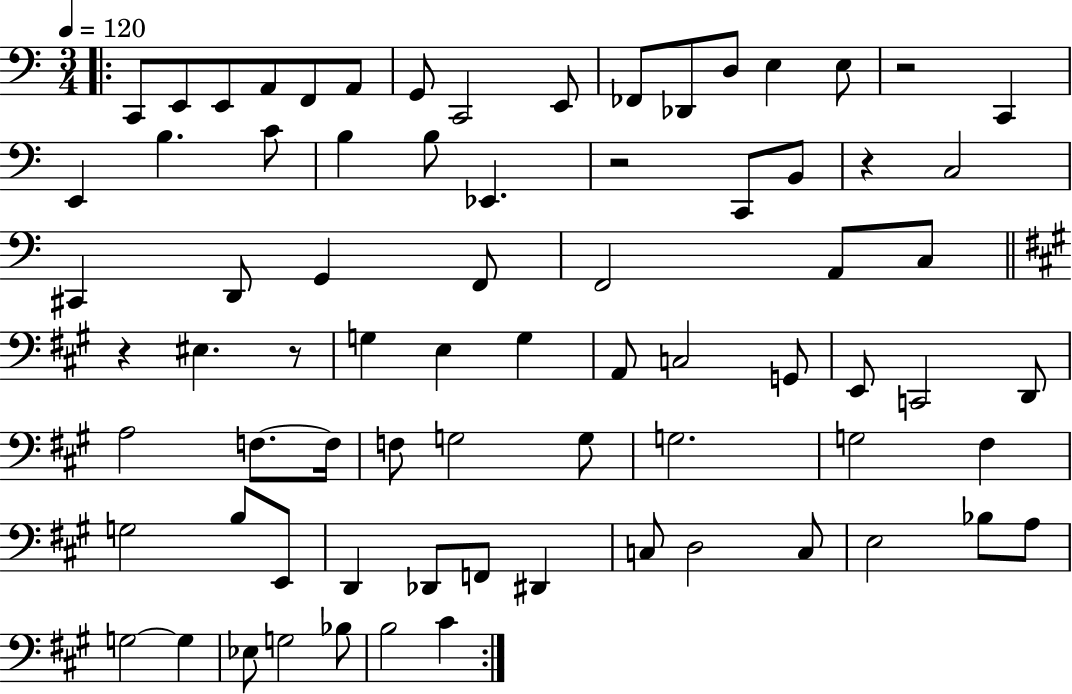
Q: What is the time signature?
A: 3/4